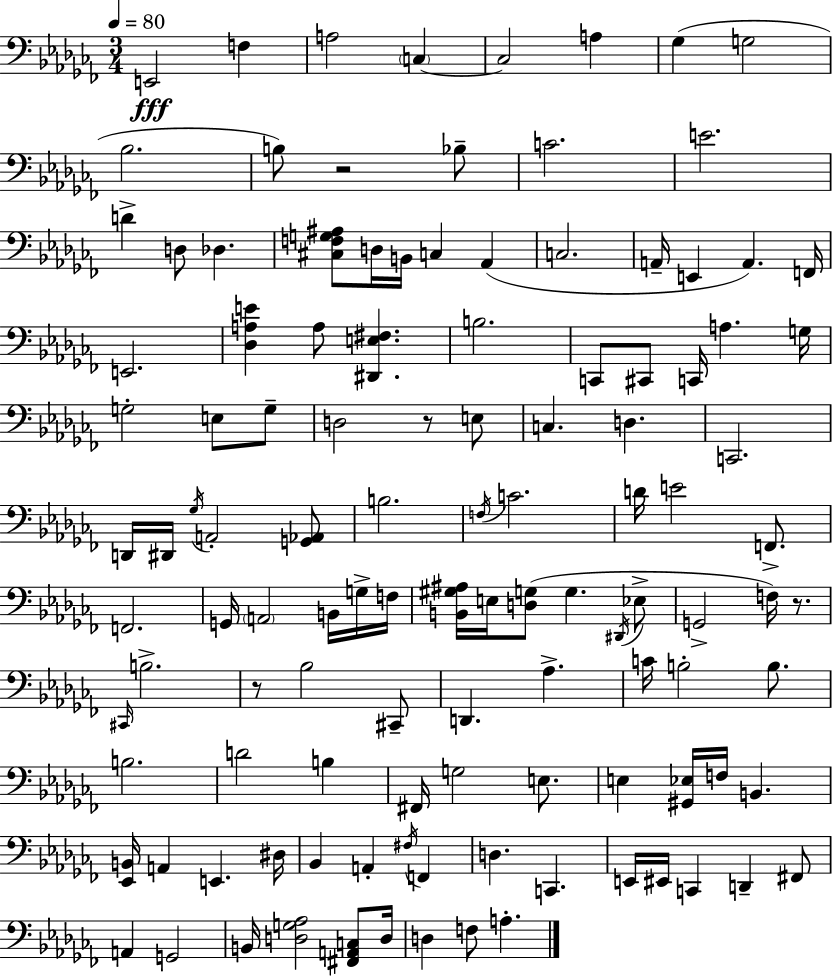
E2/h F3/q A3/h C3/q C3/h A3/q Gb3/q G3/h Bb3/h. B3/e R/h Bb3/e C4/h. E4/h. D4/q D3/e Db3/q. [C#3,F3,G3,A#3]/e D3/s B2/s C3/q Ab2/q C3/h. A2/s E2/q A2/q. F2/s E2/h. [Db3,A3,E4]/q A3/e [D#2,E3,F#3]/q. B3/h. C2/e C#2/e C2/s A3/q. G3/s G3/h E3/e G3/e D3/h R/e E3/e C3/q. D3/q. C2/h. D2/s D#2/s {Gb3/s} A2/h [G2,Ab2]/e B3/h. {F3/s} C4/h. D4/s E4/h F2/e. F2/h. G2/s A2/h B2/s G3/s F3/s [B2,G#3,A#3]/s E3/s [D3,G3]/e G3/q. {D#2/s} Eb3/e G2/h F3/s R/e. {C#2/s} B3/h. R/e Bb3/h C#2/e D2/q. Ab3/q. C4/s B3/h B3/e. B3/h. D4/h B3/q F#2/s G3/h E3/e. E3/q [G#2,Eb3]/s F3/s B2/q. [Eb2,B2]/s A2/q E2/q. D#3/s Bb2/q A2/q {F#3/s} F2/q D3/q. C2/q. E2/s E#2/s C2/q D2/q F#2/e A2/q G2/h B2/s [D3,G3,Ab3]/h [F#2,A2,C3]/e D3/s D3/q F3/e A3/q.